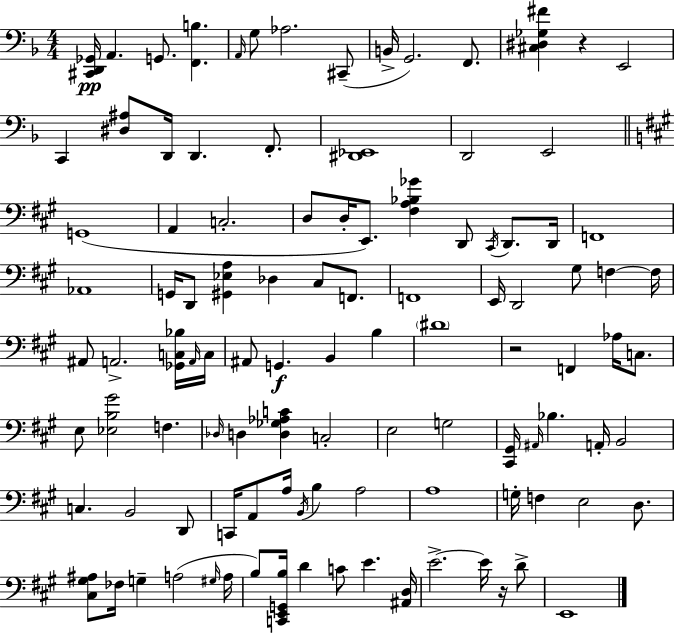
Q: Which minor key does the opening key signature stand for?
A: D minor